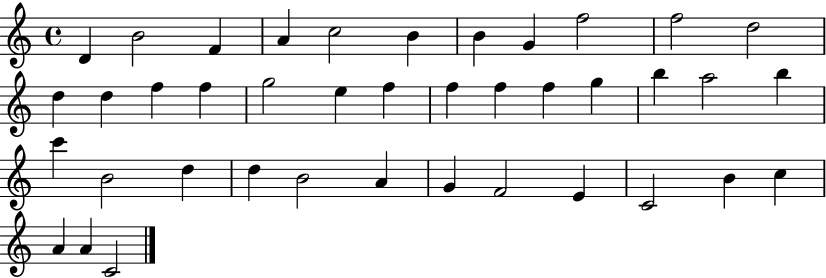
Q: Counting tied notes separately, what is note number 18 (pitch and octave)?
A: F5